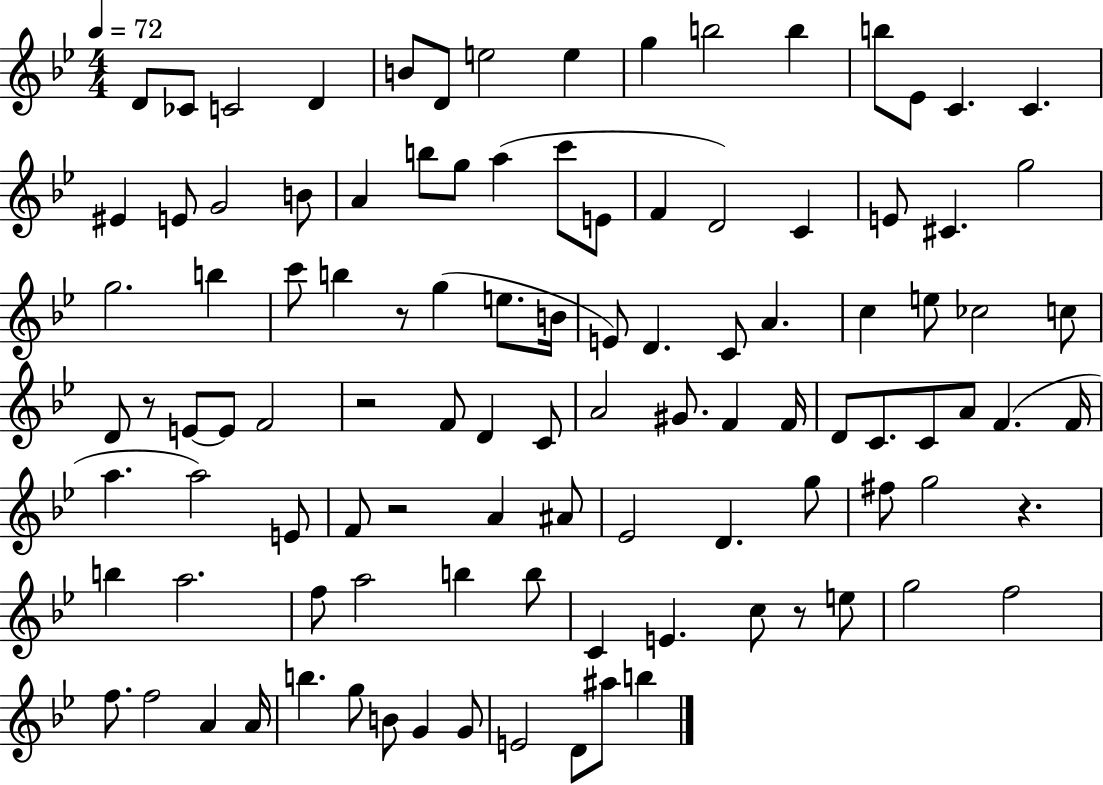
X:1
T:
M:4/4
L:1/8
Q:1/4=72
K:Bb
D _C =C4 D2 | =B D =e4 =e2 | g2 =b4 =b2 | =b E C3 C3 |
^E2 =E G4 =B | A2 =b g (a2 c' =E | F2 D4) C2 | =E ^C3 g4 |
g6 =b2 | c' =b2 z (g2 =e3/2 =B/2 | =E) D3 C A3 | c2 =e _c4 =c |
D z =E- =E F4 | z4 F D2 C | A4 ^G3/2 F2 F/2 | D C3/2 C A (F3 F/2 |
a3 a4) =E | F z4 A2 ^A | E4 D3 g | ^f g4 z3 |
=b2 a6 | f a4 =b2 =b | C2 =E3 c z =e | g4 f4 |
f3/2 f4 A2 A/2 | =b3 g =B G2 G | =E4 D ^a =b2 |]